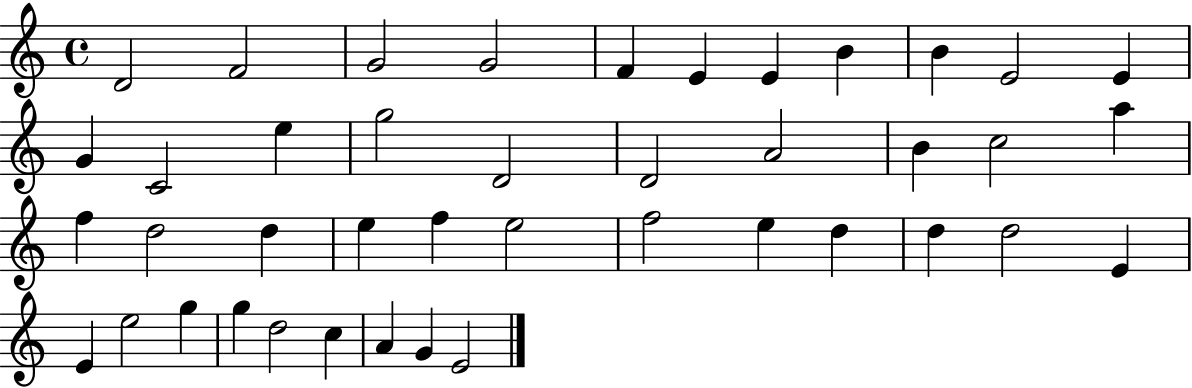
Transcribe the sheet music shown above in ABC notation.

X:1
T:
M:C
L:1/8
K:C
D4 F4 | G4 G4 | F2 E2 E2 B2 | B2 E4 E2 |
G2 C4 e2 | g4 D4 | D4 A4 | B2 c4 a2 |
f2 d4 d2 | e2 f2 e4 | f4 e2 d2 | d2 d4 E2 |
E2 e4 g2 | g2 d4 c2 | A2 G2 E4 |]